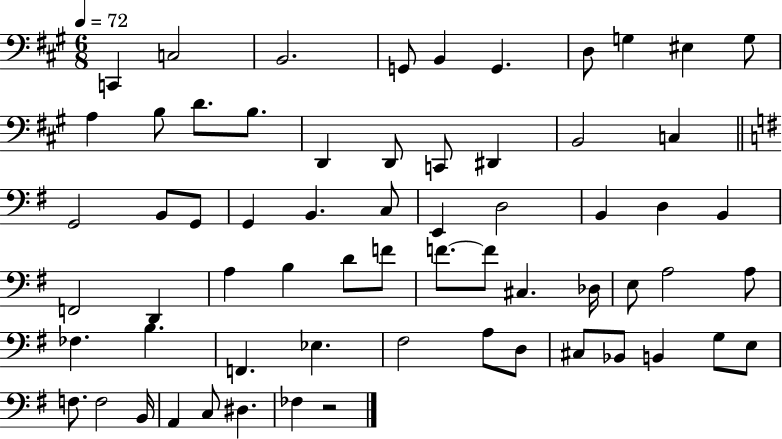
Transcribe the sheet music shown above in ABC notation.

X:1
T:
M:6/8
L:1/8
Q:1/4=72
K:A clef=bass
=C,,2 =C,4 | B,,6 | =G,, B,,2 =G,,3 | D, =G,2 ^E,2 =G, |
A,2 B, D3/2 B,3/2 | D,,2 D,, =C,, ^D,,2 | B,,4 =C,2 ||
K:G clef=bass
G,,4 B,, G,, | G,,2 B,,3 C, | E,,2 D,4 | B,,2 D,2 B,,2 |
=F,,4 D,,2 | A,2 B,2 D =F | =F3/2- =F ^C,3 _D,/2 | E, A,4 A, |
_F,3 B,3 | =F,,3 _E,3 | F,4 A, D, | ^C, _B,, =B,,2 G, E, |
=F,3/2 =F,4 B,,/2 | A,,2 C, ^D,3 | _F,2 z4 |]